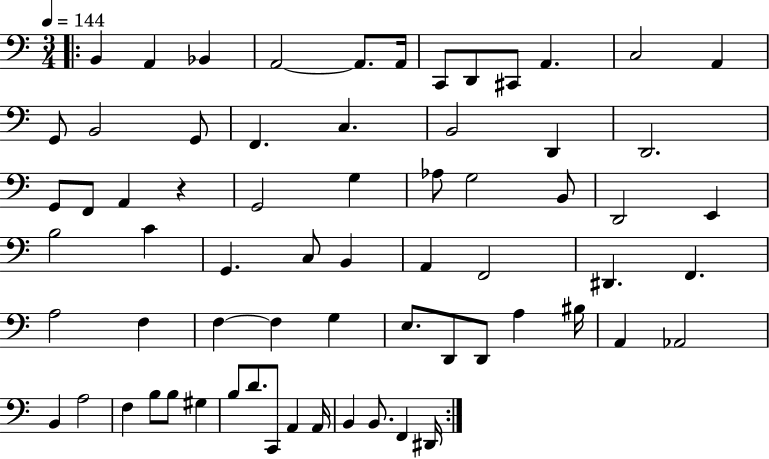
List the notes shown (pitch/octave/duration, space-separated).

B2/q A2/q Bb2/q A2/h A2/e. A2/s C2/e D2/e C#2/e A2/q. C3/h A2/q G2/e B2/h G2/e F2/q. C3/q. B2/h D2/q D2/h. G2/e F2/e A2/q R/q G2/h G3/q Ab3/e G3/h B2/e D2/h E2/q B3/h C4/q G2/q. C3/e B2/q A2/q F2/h D#2/q. F2/q. A3/h F3/q F3/q F3/q G3/q E3/e. D2/e D2/e A3/q B#3/s A2/q Ab2/h B2/q A3/h F3/q B3/e B3/e G#3/q B3/e D4/e. C2/e A2/q A2/s B2/q B2/e. F2/q D#2/s